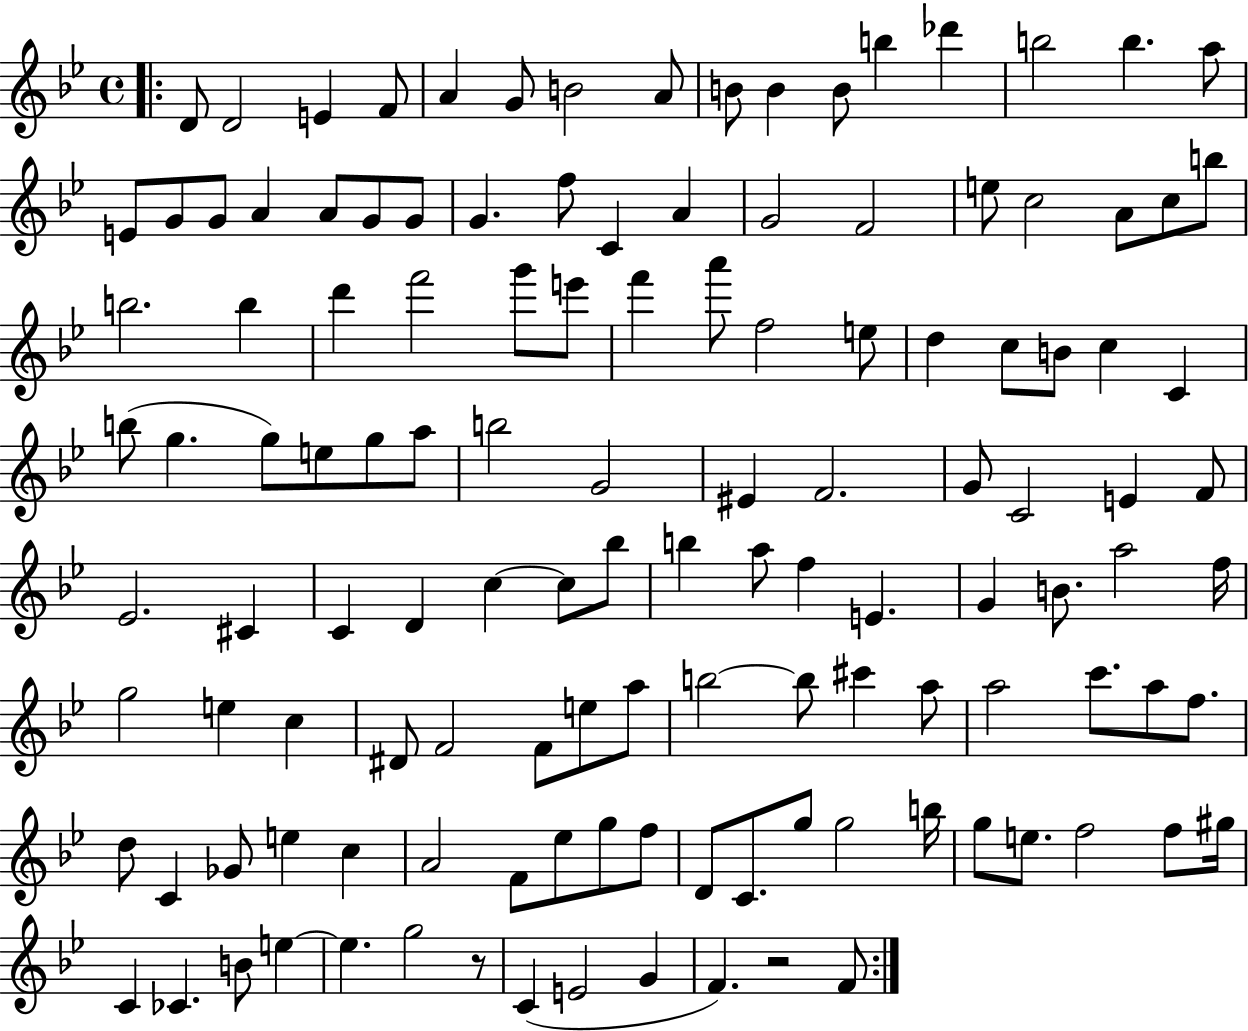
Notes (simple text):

D4/e D4/h E4/q F4/e A4/q G4/e B4/h A4/e B4/e B4/q B4/e B5/q Db6/q B5/h B5/q. A5/e E4/e G4/e G4/e A4/q A4/e G4/e G4/e G4/q. F5/e C4/q A4/q G4/h F4/h E5/e C5/h A4/e C5/e B5/e B5/h. B5/q D6/q F6/h G6/e E6/e F6/q A6/e F5/h E5/e D5/q C5/e B4/e C5/q C4/q B5/e G5/q. G5/e E5/e G5/e A5/e B5/h G4/h E#4/q F4/h. G4/e C4/h E4/q F4/e Eb4/h. C#4/q C4/q D4/q C5/q C5/e Bb5/e B5/q A5/e F5/q E4/q. G4/q B4/e. A5/h F5/s G5/h E5/q C5/q D#4/e F4/h F4/e E5/e A5/e B5/h B5/e C#6/q A5/e A5/h C6/e. A5/e F5/e. D5/e C4/q Gb4/e E5/q C5/q A4/h F4/e Eb5/e G5/e F5/e D4/e C4/e. G5/e G5/h B5/s G5/e E5/e. F5/h F5/e G#5/s C4/q Cb4/q. B4/e E5/q E5/q. G5/h R/e C4/q E4/h G4/q F4/q. R/h F4/e